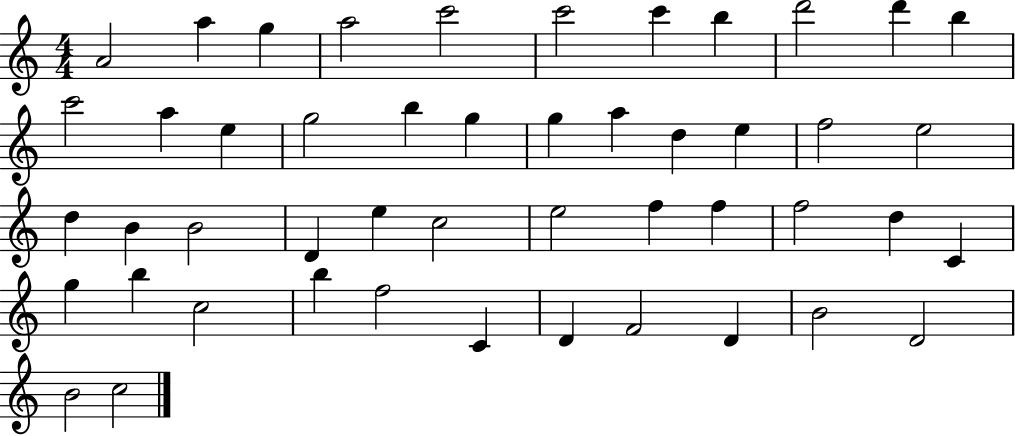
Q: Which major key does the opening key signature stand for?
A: C major